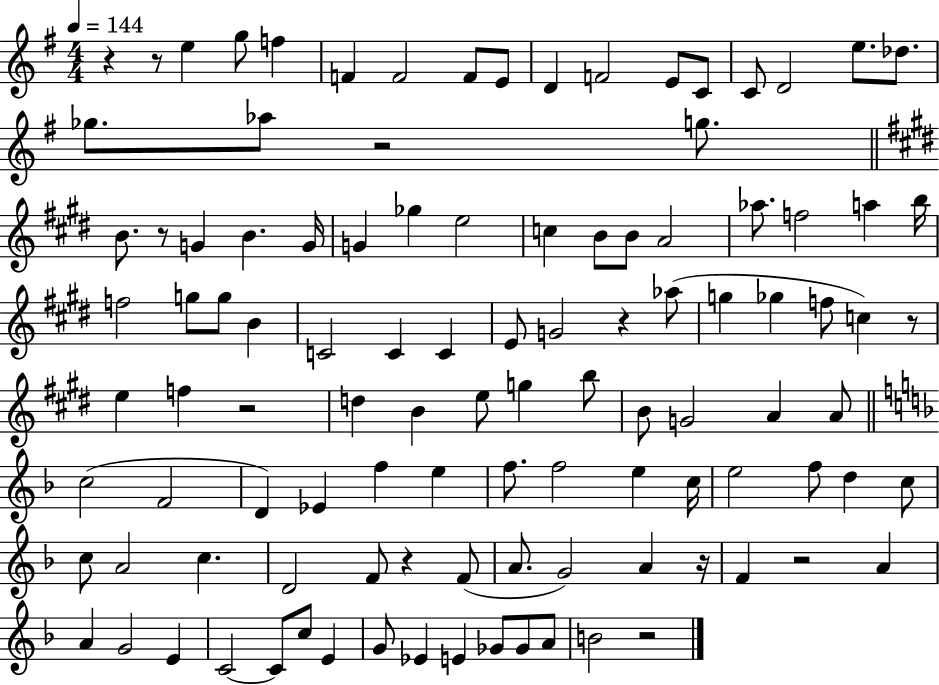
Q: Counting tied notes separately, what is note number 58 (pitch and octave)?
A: A4